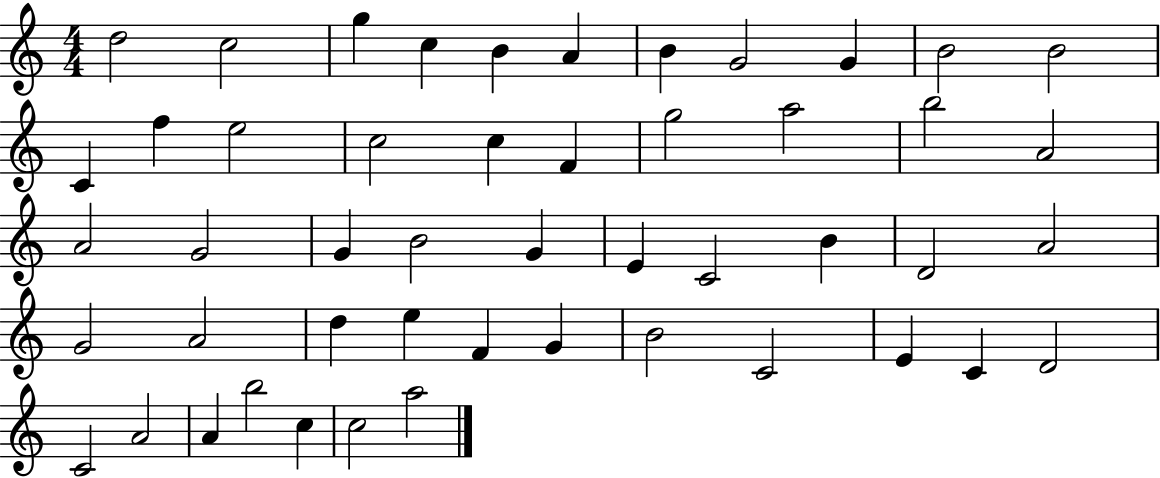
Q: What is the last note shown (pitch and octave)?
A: A5